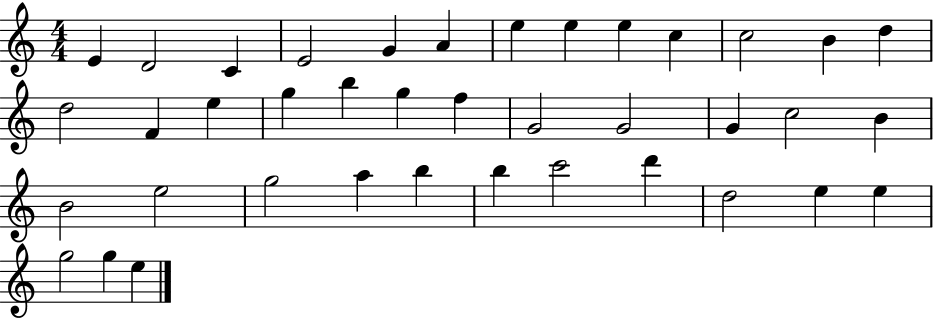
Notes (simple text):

E4/q D4/h C4/q E4/h G4/q A4/q E5/q E5/q E5/q C5/q C5/h B4/q D5/q D5/h F4/q E5/q G5/q B5/q G5/q F5/q G4/h G4/h G4/q C5/h B4/q B4/h E5/h G5/h A5/q B5/q B5/q C6/h D6/q D5/h E5/q E5/q G5/h G5/q E5/q